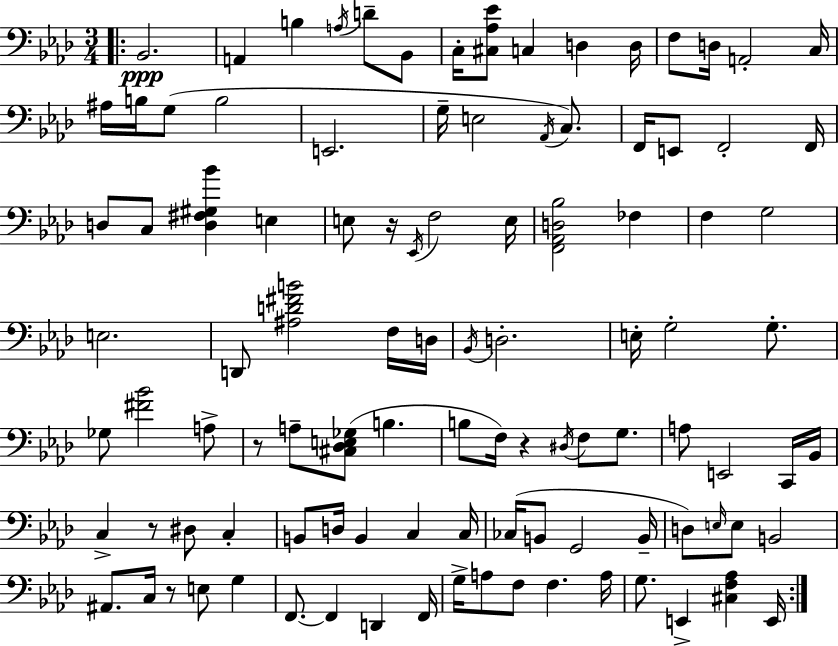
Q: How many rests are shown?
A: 5